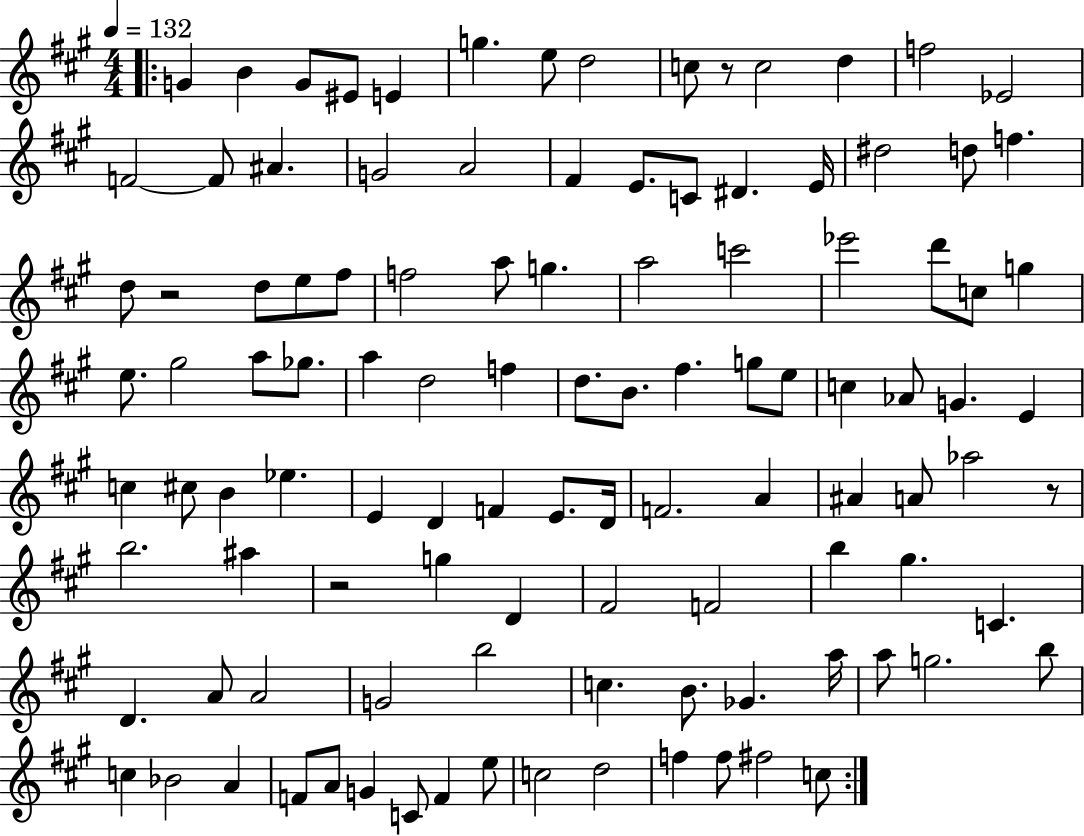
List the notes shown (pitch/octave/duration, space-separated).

G4/q B4/q G4/e E#4/e E4/q G5/q. E5/e D5/h C5/e R/e C5/h D5/q F5/h Eb4/h F4/h F4/e A#4/q. G4/h A4/h F#4/q E4/e. C4/e D#4/q. E4/s D#5/h D5/e F5/q. D5/e R/h D5/e E5/e F#5/e F5/h A5/e G5/q. A5/h C6/h Eb6/h D6/e C5/e G5/q E5/e. G#5/h A5/e Gb5/e. A5/q D5/h F5/q D5/e. B4/e. F#5/q. G5/e E5/e C5/q Ab4/e G4/q. E4/q C5/q C#5/e B4/q Eb5/q. E4/q D4/q F4/q E4/e. D4/s F4/h. A4/q A#4/q A4/e Ab5/h R/e B5/h. A#5/q R/h G5/q D4/q F#4/h F4/h B5/q G#5/q. C4/q. D4/q. A4/e A4/h G4/h B5/h C5/q. B4/e. Gb4/q. A5/s A5/e G5/h. B5/e C5/q Bb4/h A4/q F4/e A4/e G4/q C4/e F4/q E5/e C5/h D5/h F5/q F5/e F#5/h C5/e